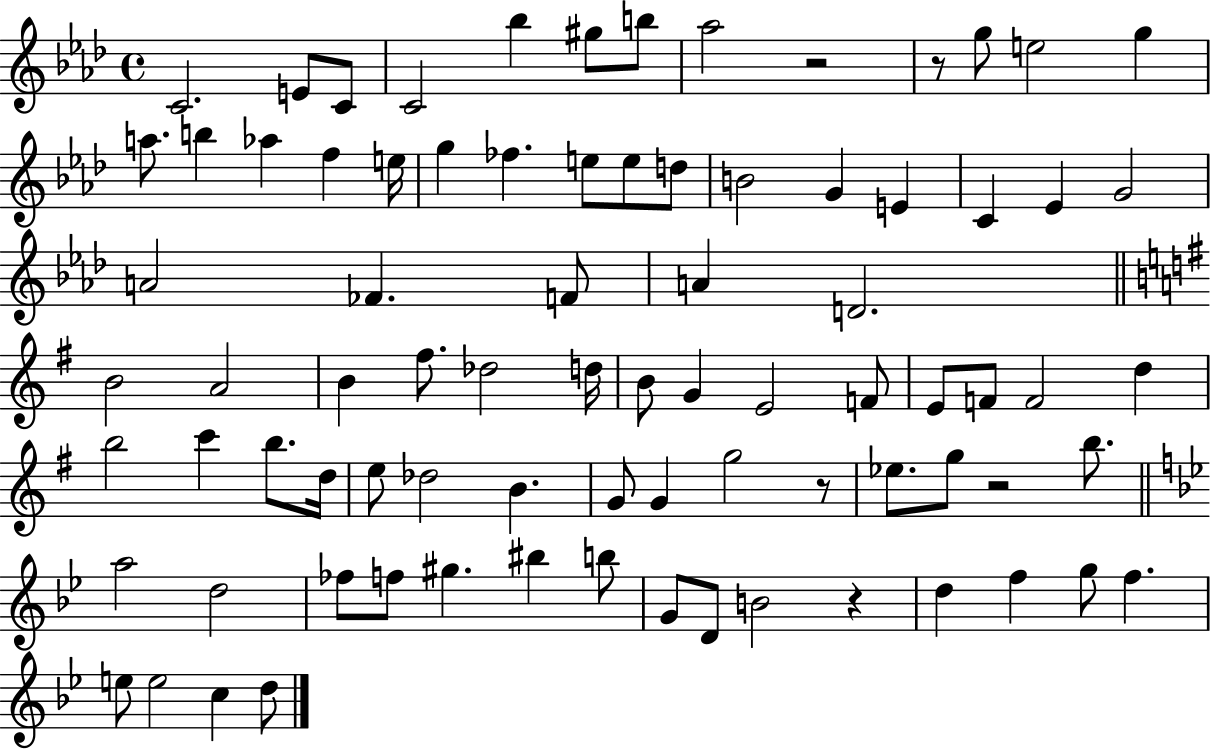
C4/h. E4/e C4/e C4/h Bb5/q G#5/e B5/e Ab5/h R/h R/e G5/e E5/h G5/q A5/e. B5/q Ab5/q F5/q E5/s G5/q Fb5/q. E5/e E5/e D5/e B4/h G4/q E4/q C4/q Eb4/q G4/h A4/h Fb4/q. F4/e A4/q D4/h. B4/h A4/h B4/q F#5/e. Db5/h D5/s B4/e G4/q E4/h F4/e E4/e F4/e F4/h D5/q B5/h C6/q B5/e. D5/s E5/e Db5/h B4/q. G4/e G4/q G5/h R/e Eb5/e. G5/e R/h B5/e. A5/h D5/h Fb5/e F5/e G#5/q. B#5/q B5/e G4/e D4/e B4/h R/q D5/q F5/q G5/e F5/q. E5/e E5/h C5/q D5/e